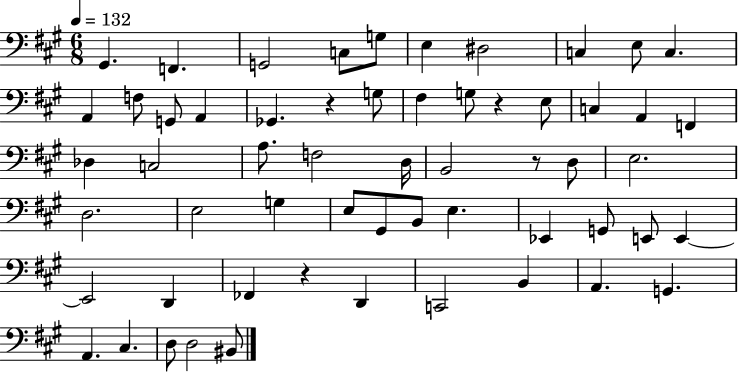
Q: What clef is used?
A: bass